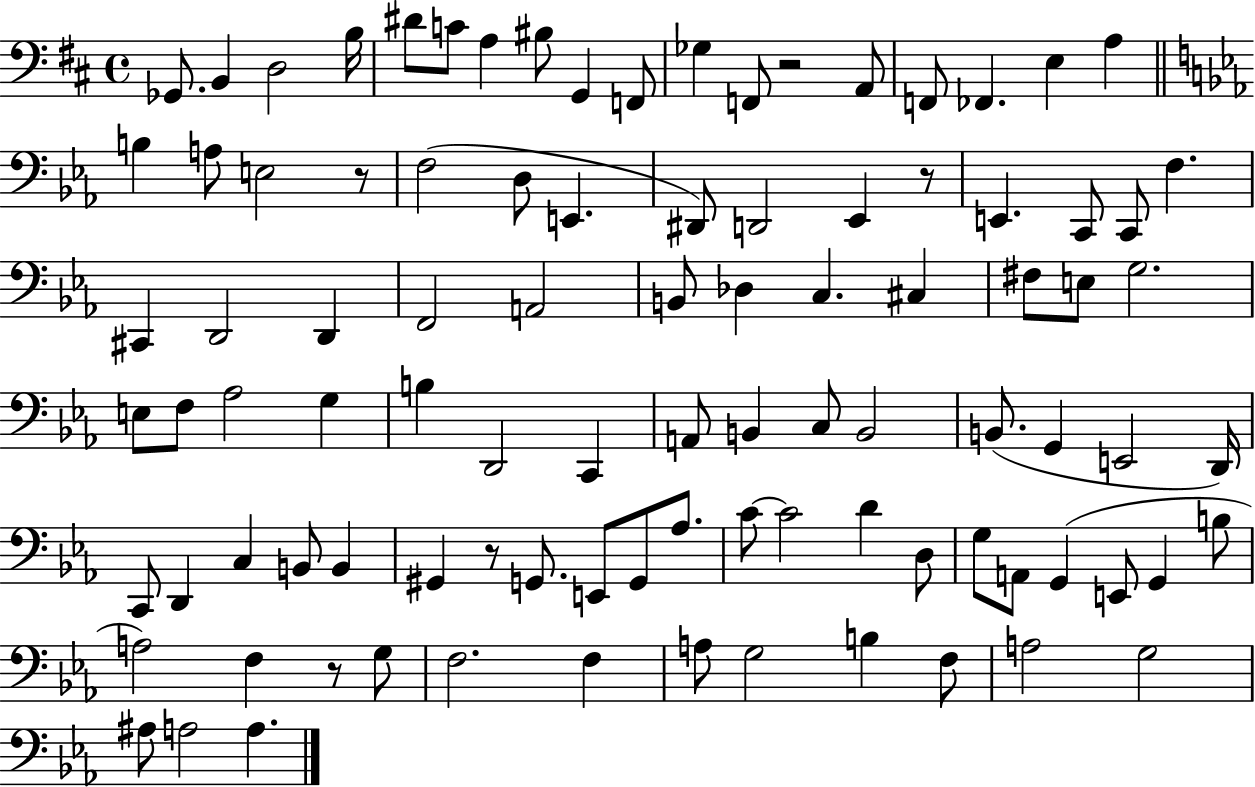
{
  \clef bass
  \time 4/4
  \defaultTimeSignature
  \key d \major
  ges,8. b,4 d2 b16 | dis'8 c'8 a4 bis8 g,4 f,8 | ges4 f,8 r2 a,8 | f,8 fes,4. e4 a4 | \break \bar "||" \break \key c \minor b4 a8 e2 r8 | f2( d8 e,4. | dis,8) d,2 ees,4 r8 | e,4. c,8 c,8 f4. | \break cis,4 d,2 d,4 | f,2 a,2 | b,8 des4 c4. cis4 | fis8 e8 g2. | \break e8 f8 aes2 g4 | b4 d,2 c,4 | a,8 b,4 c8 b,2 | b,8.( g,4 e,2 d,16) | \break c,8 d,4 c4 b,8 b,4 | gis,4 r8 g,8. e,8 g,8 aes8. | c'8~ c'2 d'4 d8 | g8 a,8 g,4( e,8 g,4 b8 | \break a2) f4 r8 g8 | f2. f4 | a8 g2 b4 f8 | a2 g2 | \break ais8 a2 a4. | \bar "|."
}